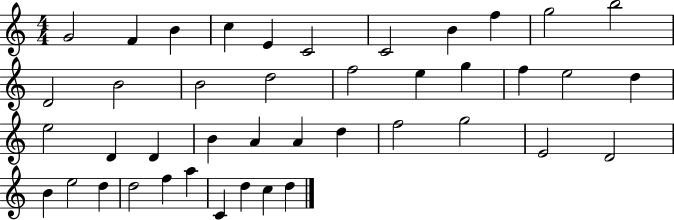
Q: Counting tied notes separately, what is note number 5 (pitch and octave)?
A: E4